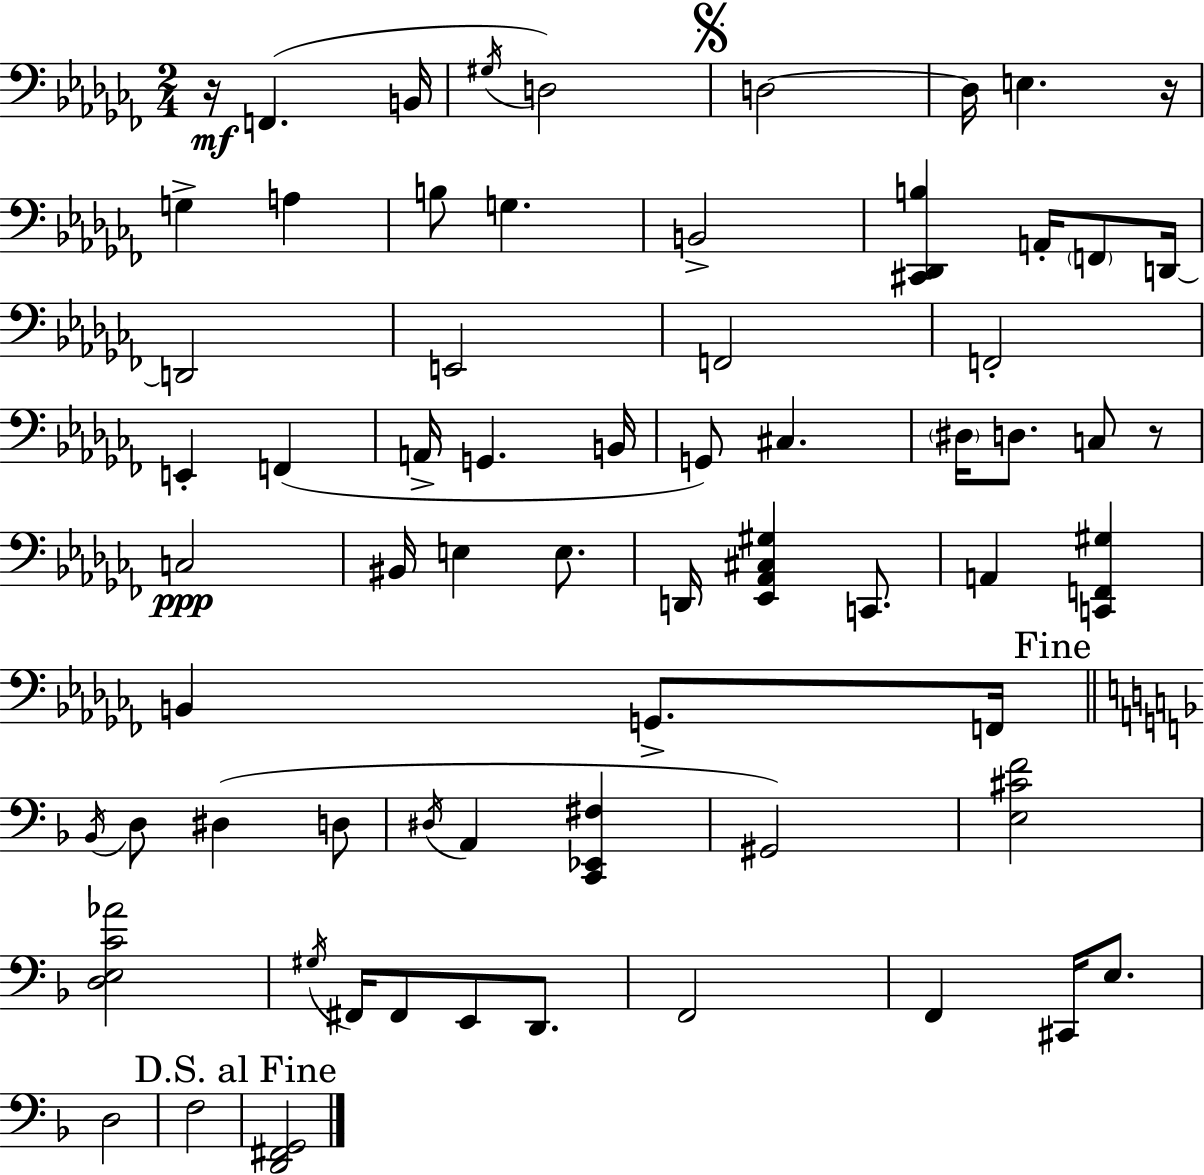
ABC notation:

X:1
T:
M:2/4
L:1/8
K:Abm clef=bass
!mf!z/2 (=F,,3 =B,,/2 | {/^G,/2} =D,4) !segno!| =D,4- | =D,/2 =E,3 z/2 |
!accent!=G,2 =A,2 | =B, =G,3 | !accent!=B,,4 | [^C,,D,,=B,]2 .=A,,/2 =F,, =D,,/2- |
=D,,4 | =E,,4 | =F,,4 | .=F,,4 |
.=E,,2 (=F,,2 | !accent!=A,,/2 =G,,3 =B,,/2 | =G,,) ^C,3 | ^D,/2 =D,3/2 =C, z |
!ppp!=C,4 | ^B,,/2 =E,2 =E,3/2 | =D,,/2 [E,,A,,^C,^G,]2 =C,,3/2 | =A,,2 [=C,,=F,,^G,]2 |
=B,,2 !accent!=G,,3/2 =F,,/2 "^Fine"||
K:F clef=bass
{/B,,/2} D, (^D,2 =D, | {/^D,/2} A,,2 [C,,_E,,^F,]2 | ^G,,4) | [E,^CF]4 |
[D,E,C_A]4 | {/^G,/2} ^F,,/2 ^F,, E,, D,,3/2 | F,,4 | F,,2 ^C,,/2 E,3/2 |
D,4 | F,4 | [D,,^F,,G,,]4 "^D.S. al Fine"|]